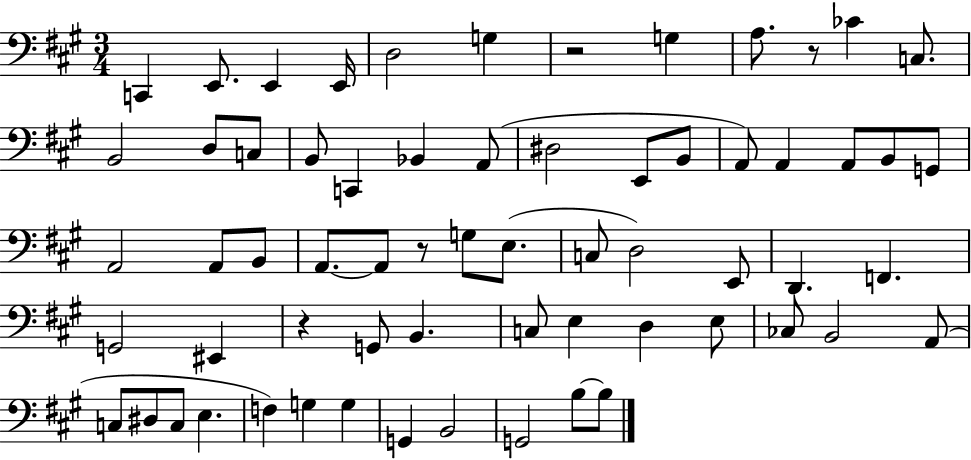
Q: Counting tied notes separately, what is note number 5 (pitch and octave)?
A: D3